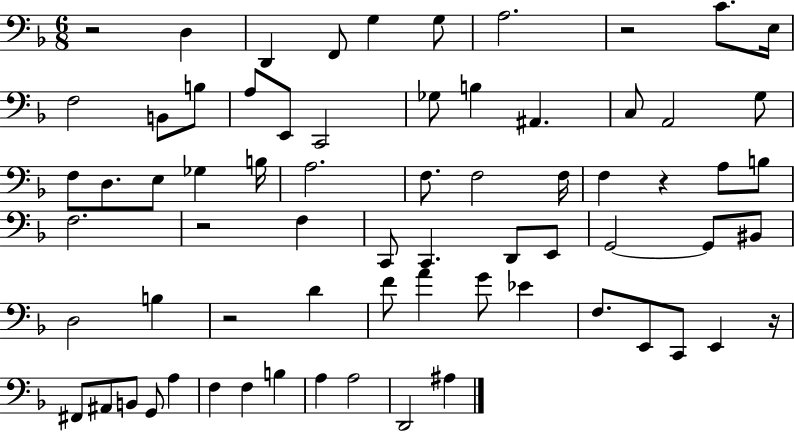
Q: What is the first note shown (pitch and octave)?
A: D3